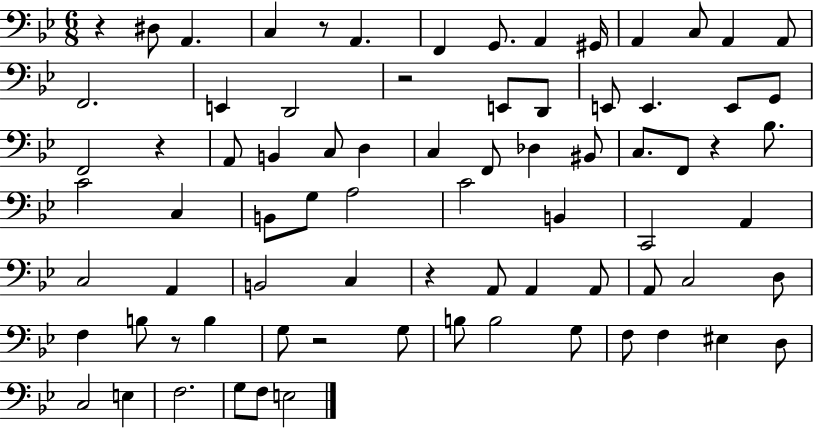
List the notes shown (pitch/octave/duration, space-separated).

R/q D#3/e A2/q. C3/q R/e A2/q. F2/q G2/e. A2/q G#2/s A2/q C3/e A2/q A2/e F2/h. E2/q D2/h R/h E2/e D2/e E2/e E2/q. E2/e G2/e F2/h R/q A2/e B2/q C3/e D3/q C3/q F2/e Db3/q B#2/e C3/e. F2/e R/q Bb3/e. C4/h C3/q B2/e G3/e A3/h C4/h B2/q C2/h A2/q C3/h A2/q B2/h C3/q R/q A2/e A2/q A2/e A2/e C3/h D3/e F3/q B3/e R/e B3/q G3/e R/h G3/e B3/e B3/h G3/e F3/e F3/q E#3/q D3/e C3/h E3/q F3/h. G3/e F3/e E3/h